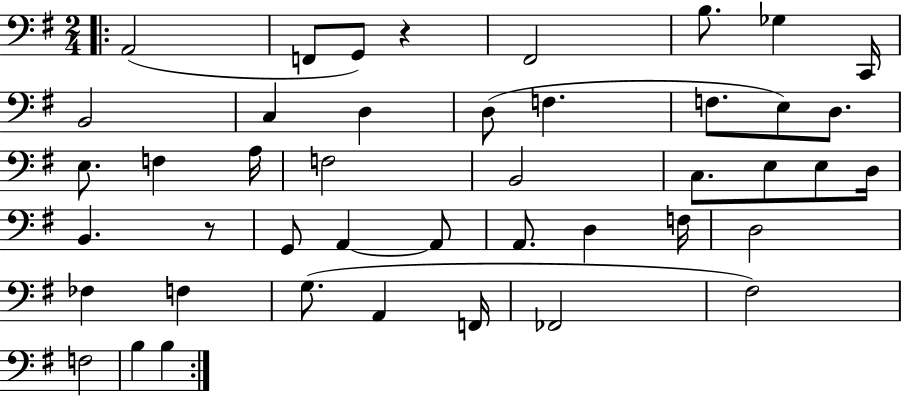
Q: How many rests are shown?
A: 2